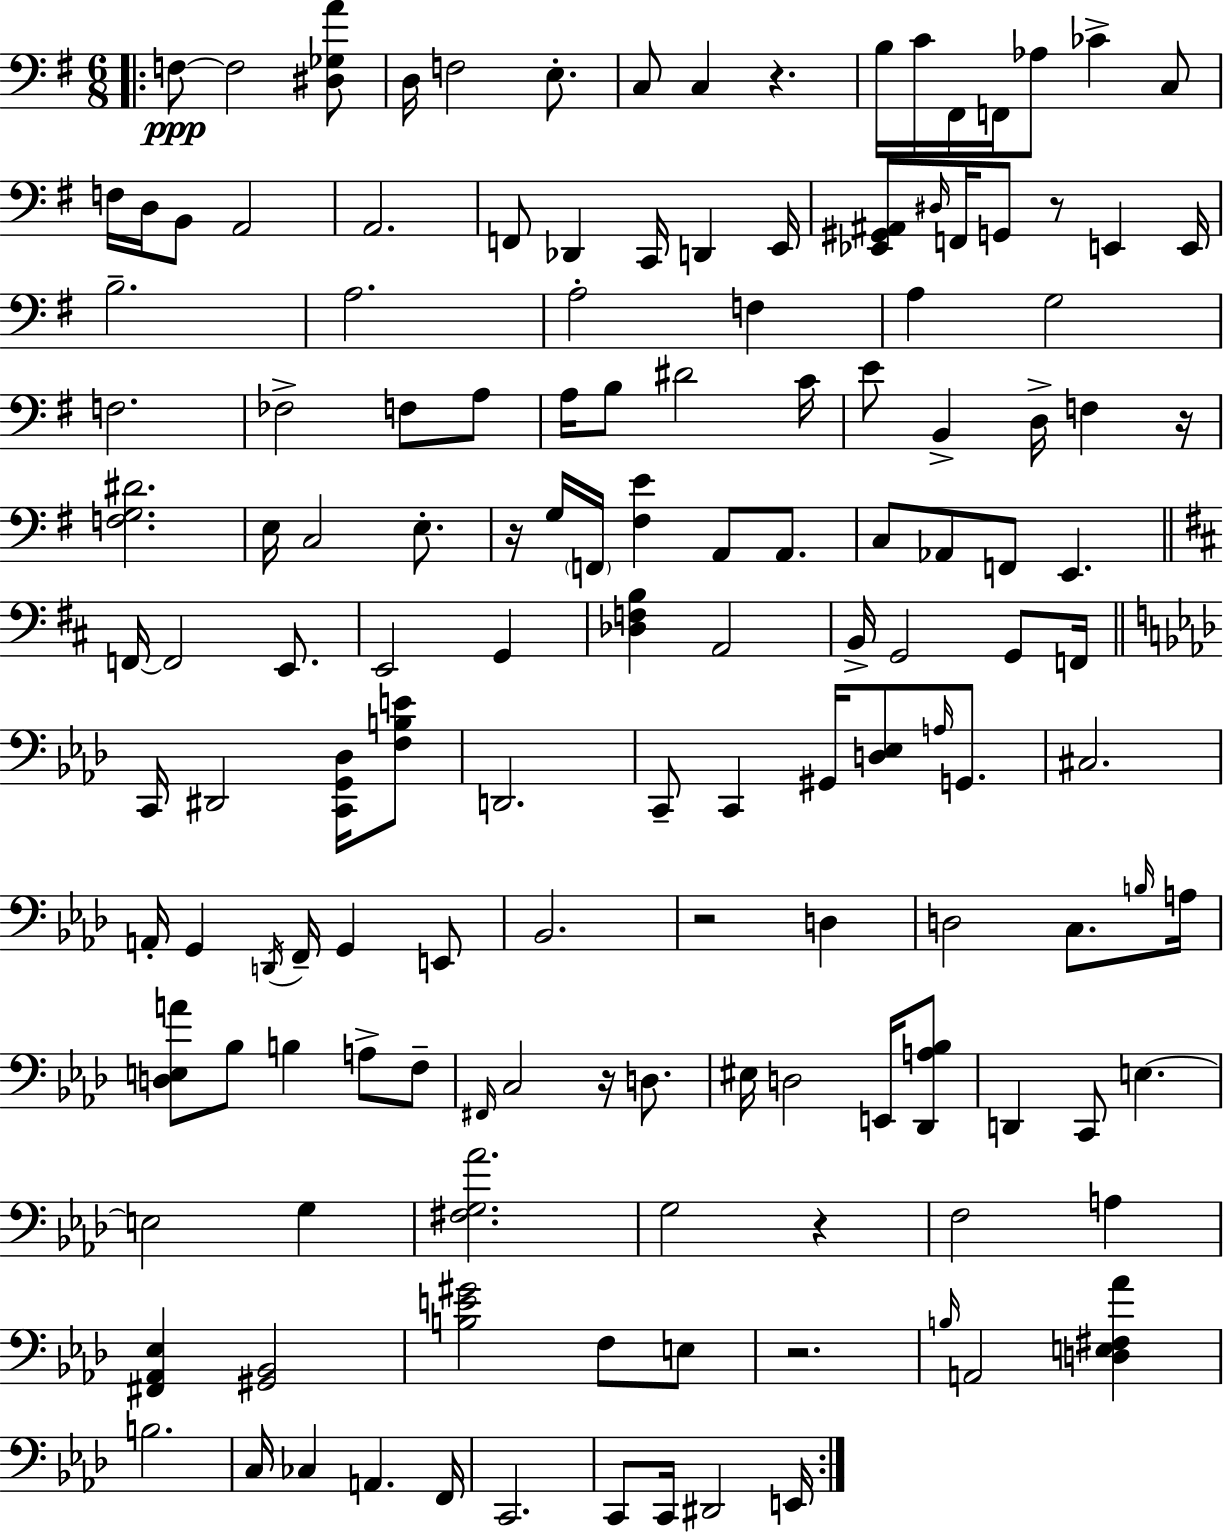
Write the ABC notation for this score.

X:1
T:
M:6/8
L:1/8
K:Em clef=bass
|: !ppp!=F,- =F,4 [^D,_G,A] | D,/2 =F,4 .E,3/2 | C, C,2 z3 | B,/2 C/2 F,,/2 =F,,/2 _A, !accent!_C2 =C, |
=F,/2 D,/2 B,, A,,4 | A,,6 | =F,, _D,,2 C,,/2 =D,,2 E,,/2 | [_E,,^G,,^A,,] {^D,/2} =F,,/2 =G,, z =E,,2 =E,,/2 |
!tenuto!B,6 | A,6 | .A,4 =F,2 | A,2 G,4 |
=F,6 | !accent!_F,4 =F, A, | A,/2 B, ^D4 C/2 | E !accent!B,,2 !accent!D,/2 =F,2 z/2 |
[=F,G,^D]6 | E,/2 C,4 .E,3/2 | z/2 G,/2 =F,,/2 [^F,E]2 A,, A,,3/2 | C, _A,, =F,, E,,3 ||
K:Bm clef=bass
=F,,/2- =F,,4 E,,3/2 | E,,4 G,,2 | [_D,=F,B,]2 A,,4 | !accent!B,,/2 G,,4 G,, =F,,/2 ||
K:Ab clef=bass
C,,/2 ^D,,4 [C,,G,,_D,]/2 [F,=B,=E] | =D,,6 | !tenuto!C,, C,,2 ^G,,/2 [=D,E,] {=A,/2} =G,,3/2 | ^C,6 |
.=A,,/2 G,,2 {/=D,,/2} !tenuto!F,,/2 G,,2 =E,, | B,,6 | z4 =D,2 | =D,4 C,3/2 {=B,/2} =A,/2 |
[=D,=E,=A] B, =B,2 !accent!=A, !tenuto!F, | {^F,,/2} C,4 z/2 =D,3/2 | ^E,/2 =D,4 =E,,/2 [_D,,=A,B,] | =D,,2 C,, =E,3- |
=E,4 G,2 | [^F,G,A]6 | G,4 z2 | F,4 =A,2 |
[^F,,A,,E,]2 [^G,,B,,]4 | [=B,=E^G]4 F, =E, | z6 | {=B,/2} =A,,4 [=D,=E,^F,_A]2 |
=B,6 | C,/2 _C,2 =A,,3 F,,/2 | C,,6 | C,, C,,/2 ^D,,4 =E,,/2 :|